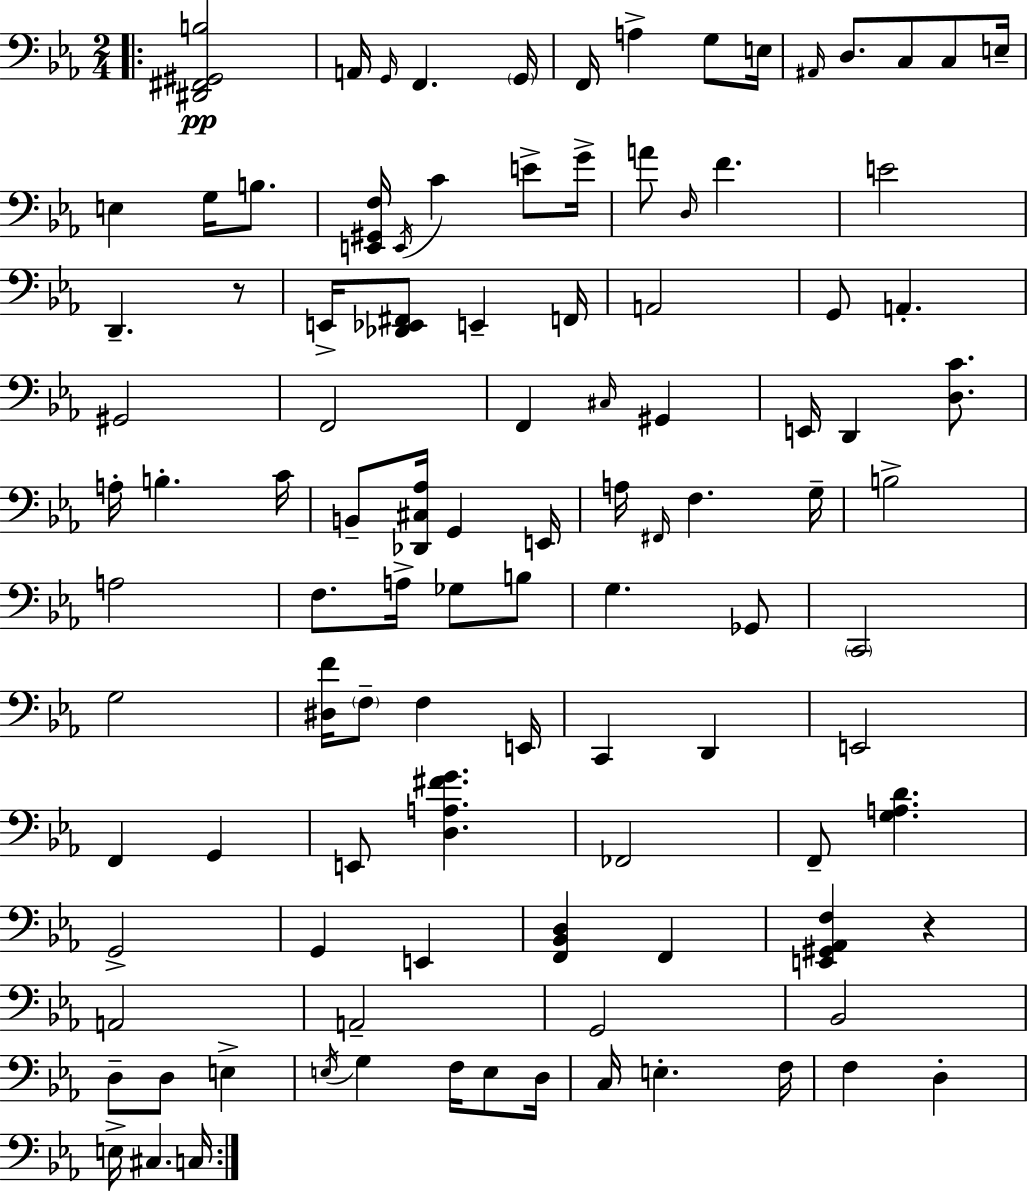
X:1
T:
M:2/4
L:1/8
K:Eb clef=bass
|: !pp![^D,,^F,,^G,,=B,]4 | =A,,/2 {G,,/2} F,,3 G,,/2 | F,,/2 !accent!=A,2 G, =E,/2 | {^A,,/2} D,3/2 C, C, !tenuto!=E,/2 |
=E,2 G,/2 =B,3/2 | [=E,,^G,,F,]/2 {/=E,,/2} C2 !accent!=E !accent!=G/2 | =A {D,/2} F3 | =E4 |
!tenuto!D,,3 z | !accent!=E,,/2 [_D,,_E,,^F,,] !tenuto!=E,,2 =F,,/2 | =A,,4 | G,, .=A,,3 |
^G,,4 | F,,4 | F,,2 {^C,/2} ^G,,2 | =E,,/2 D,,2 [D,C]3/2 |
.=A,/2 .=B,3 C/2 | !tenuto!=B,, [_D,,^C,A,]/2 G,,2 =E,,/2 | =A,/2 {^F,,/2} =F,3 !tenuto!G,/2 | !accent!=B,4 |
=A,4 | F,3/2 !accent!=A,/2 _G, =B, | G,3 _G,, | C,,4 |
G,4 | [^D,F]/2 !tenuto!F, F,2 =E,,/2 | C,,2 D,,2 | =E,,4 |
F,,2 G,,2 | =E,, [D,=A,^FG]3 | _F,,4 | !tenuto!F,, [G,=A,D]3 |
!accent!G,,4 | G,,2 =E,,2 | [F,,B,,D,]2 F,,2 | [=E,,^G,,A,,F,]2 z2 |
=A,,4 | !tenuto!=A,,4 | G,,4 | B,,4 |
!tenuto!D, D, !accent!=E,2 | {/=E,/2} G,2 F,/2 =E, D,/2 | C,/2 .=E,3 F,/2 | F,2 .D,2 |
!accent!=E,/2 ^C,3 =C,/2 :|